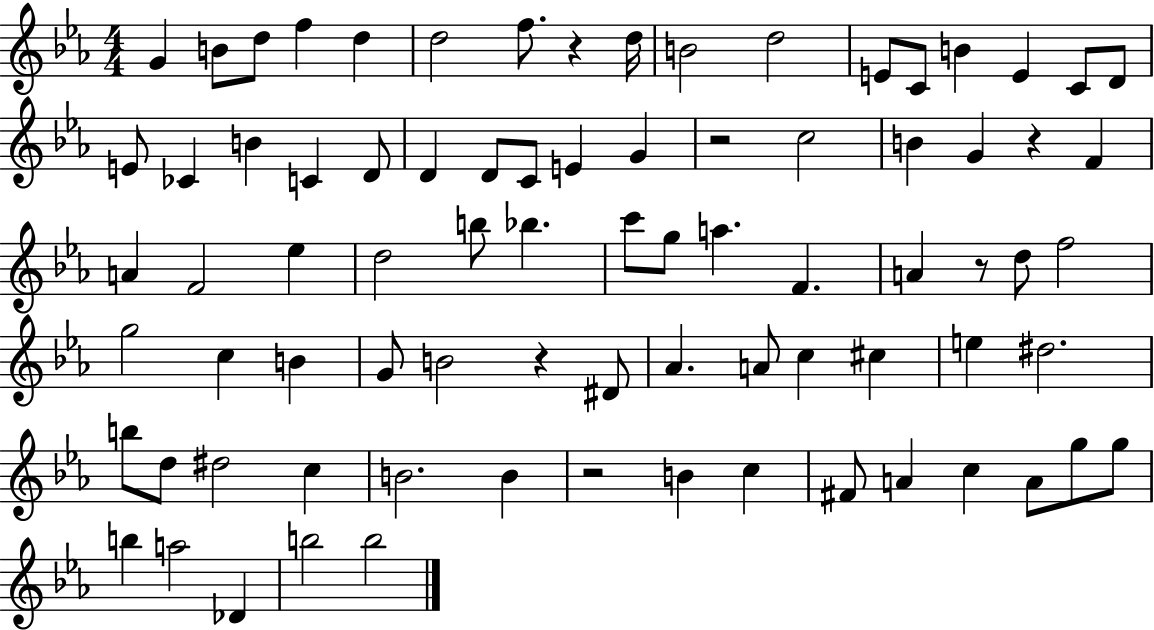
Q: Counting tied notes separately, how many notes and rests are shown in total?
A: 80